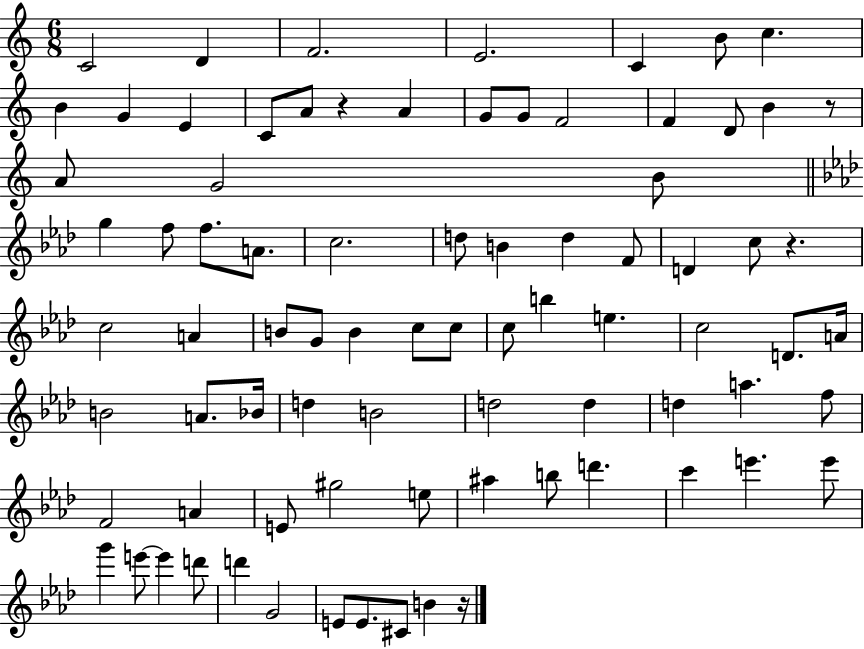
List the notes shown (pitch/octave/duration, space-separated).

C4/h D4/q F4/h. E4/h. C4/q B4/e C5/q. B4/q G4/q E4/q C4/e A4/e R/q A4/q G4/e G4/e F4/h F4/q D4/e B4/q R/e A4/e G4/h B4/e G5/q F5/e F5/e. A4/e. C5/h. D5/e B4/q D5/q F4/e D4/q C5/e R/q. C5/h A4/q B4/e G4/e B4/q C5/e C5/e C5/e B5/q E5/q. C5/h D4/e. A4/s B4/h A4/e. Bb4/s D5/q B4/h D5/h D5/q D5/q A5/q. F5/e F4/h A4/q E4/e G#5/h E5/e A#5/q B5/e D6/q. C6/q E6/q. E6/e G6/q E6/e E6/q D6/e D6/q G4/h E4/e E4/e. C#4/e B4/q R/s